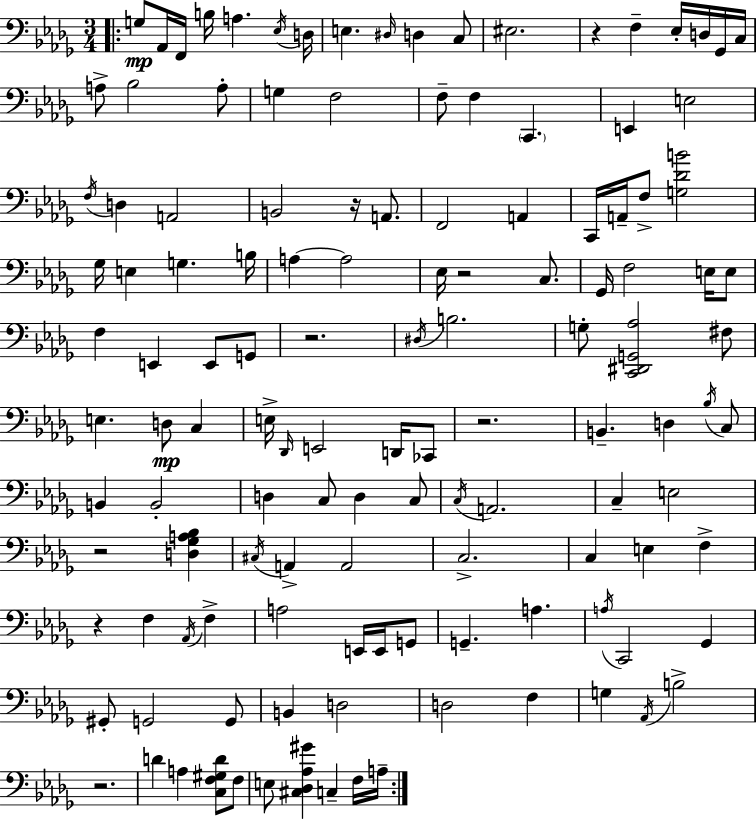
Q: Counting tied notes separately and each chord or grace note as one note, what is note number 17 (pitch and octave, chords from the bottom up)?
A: C3